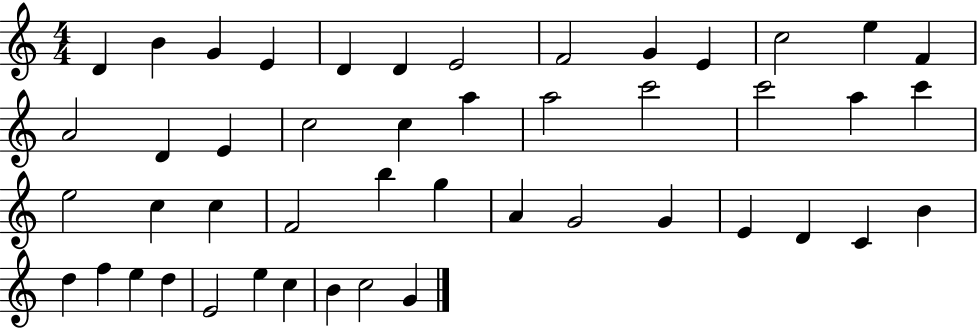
X:1
T:
M:4/4
L:1/8
K:C
D2 B2 G2 E2 | D2 D2 E4 | F4 G2 E2 | c4 e2 F2 |
A4 D2 E2 | c4 c2 a2 | a4 c'4 | c'4 a2 c'2 |
e4 c2 c2 | F4 b2 g2 | A2 G4 G2 | E2 D2 C2 B2 |
d2 f2 e2 d2 | E4 e2 c2 | B2 c4 G2 |]